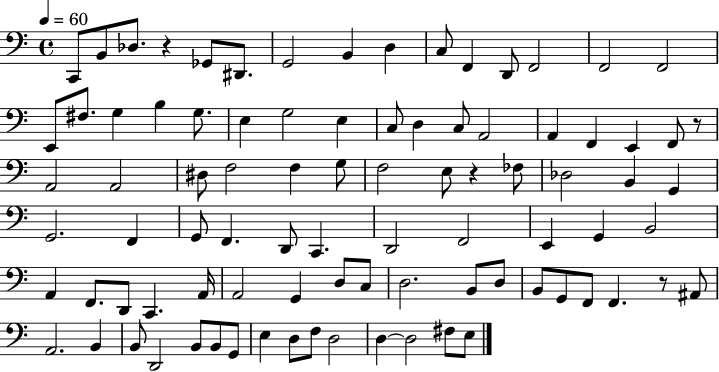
{
  \clef bass
  \time 4/4
  \defaultTimeSignature
  \key c \major
  \tempo 4 = 60
  c,8 b,8 des8. r4 ges,8 dis,8. | g,2 b,4 d4 | c8 f,4 d,8 f,2 | f,2 f,2 | \break e,8 fis8. g4 b4 g8. | e4 g2 e4 | c8 d4 c8 a,2 | a,4 f,4 e,4 f,8 r8 | \break a,2 a,2 | dis8 f2 f4 g8 | f2 e8 r4 fes8 | des2 b,4 g,4 | \break g,2. f,4 | g,8 f,4. d,8 c,4. | d,2 f,2 | e,4 g,4 b,2 | \break a,4 f,8. d,8 c,4. a,16 | a,2 g,4 d8 c8 | d2. b,8 d8 | b,8 g,8 f,8 f,4. r8 ais,8 | \break a,2. b,4 | b,8 d,2 b,8 b,8 g,8 | e4 d8 f8 d2 | d4~ d2 fis8 e8 | \break \bar "|."
}